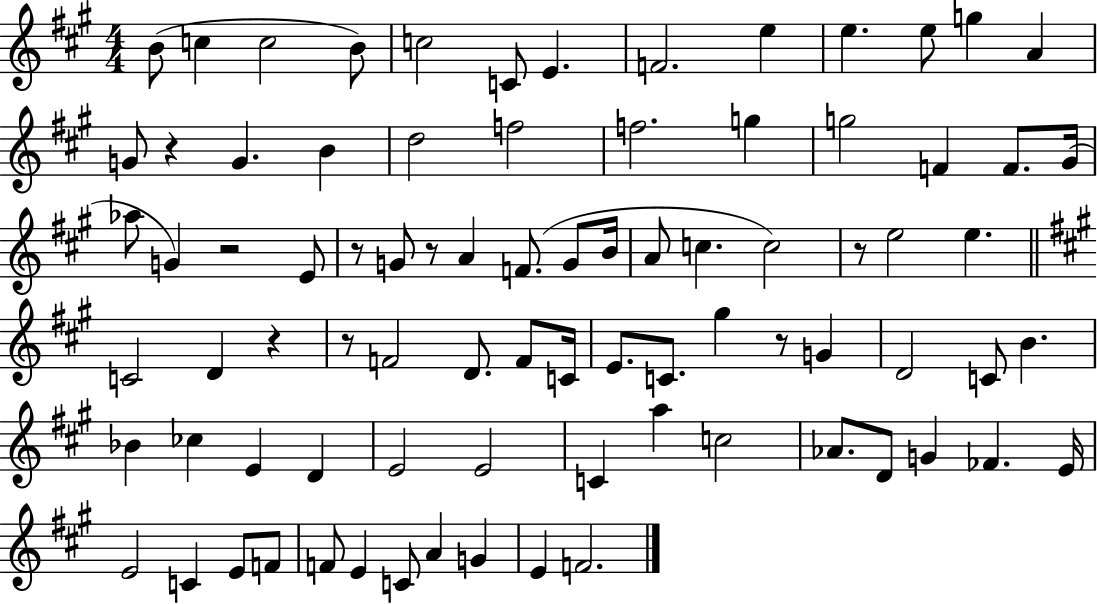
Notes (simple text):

B4/e C5/q C5/h B4/e C5/h C4/e E4/q. F4/h. E5/q E5/q. E5/e G5/q A4/q G4/e R/q G4/q. B4/q D5/h F5/h F5/h. G5/q G5/h F4/q F4/e. G#4/s Ab5/e G4/q R/h E4/e R/e G4/e R/e A4/q F4/e. G4/e B4/s A4/e C5/q. C5/h R/e E5/h E5/q. C4/h D4/q R/q R/e F4/h D4/e. F4/e C4/s E4/e. C4/e. G#5/q R/e G4/q D4/h C4/e B4/q. Bb4/q Cb5/q E4/q D4/q E4/h E4/h C4/q A5/q C5/h Ab4/e. D4/e G4/q Fb4/q. E4/s E4/h C4/q E4/e F4/e F4/e E4/q C4/e A4/q G4/q E4/q F4/h.